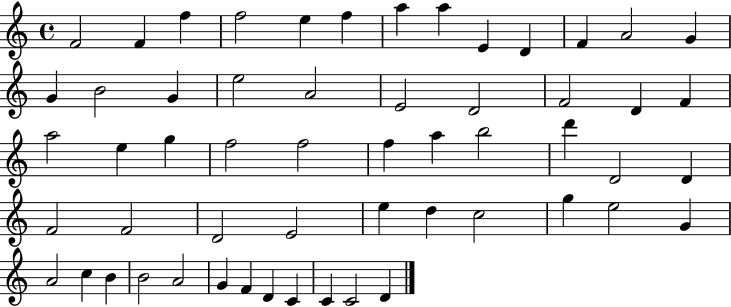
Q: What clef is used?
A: treble